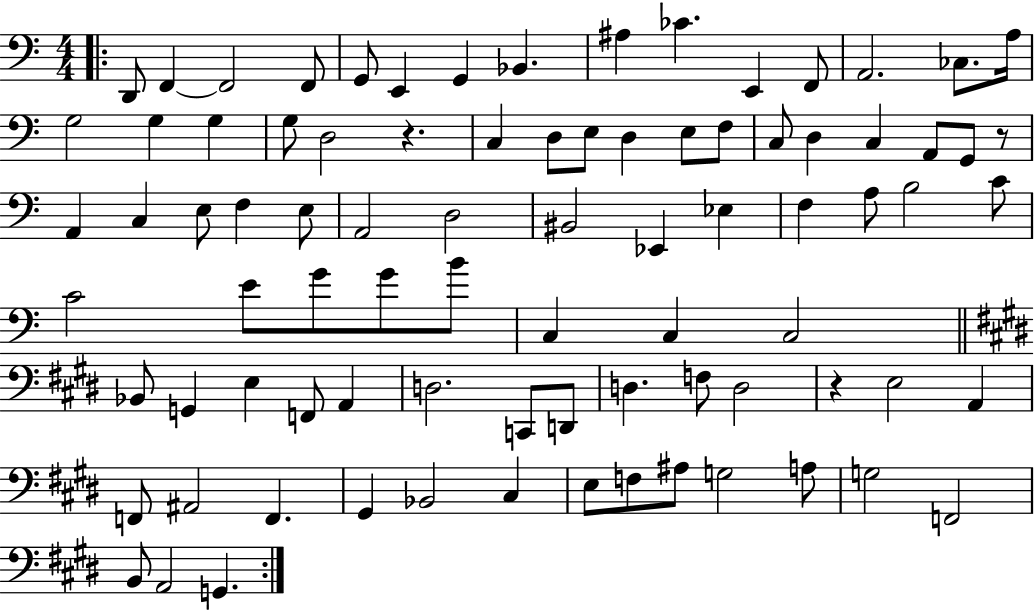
D2/e F2/q F2/h F2/e G2/e E2/q G2/q Bb2/q. A#3/q Cb4/q. E2/q F2/e A2/h. Cb3/e. A3/s G3/h G3/q G3/q G3/e D3/h R/q. C3/q D3/e E3/e D3/q E3/e F3/e C3/e D3/q C3/q A2/e G2/e R/e A2/q C3/q E3/e F3/q E3/e A2/h D3/h B#2/h Eb2/q Eb3/q F3/q A3/e B3/h C4/e C4/h E4/e G4/e G4/e B4/e C3/q C3/q C3/h Bb2/e G2/q E3/q F2/e A2/q D3/h. C2/e D2/e D3/q. F3/e D3/h R/q E3/h A2/q F2/e A#2/h F2/q. G#2/q Bb2/h C#3/q E3/e F3/e A#3/e G3/h A3/e G3/h F2/h B2/e A2/h G2/q.